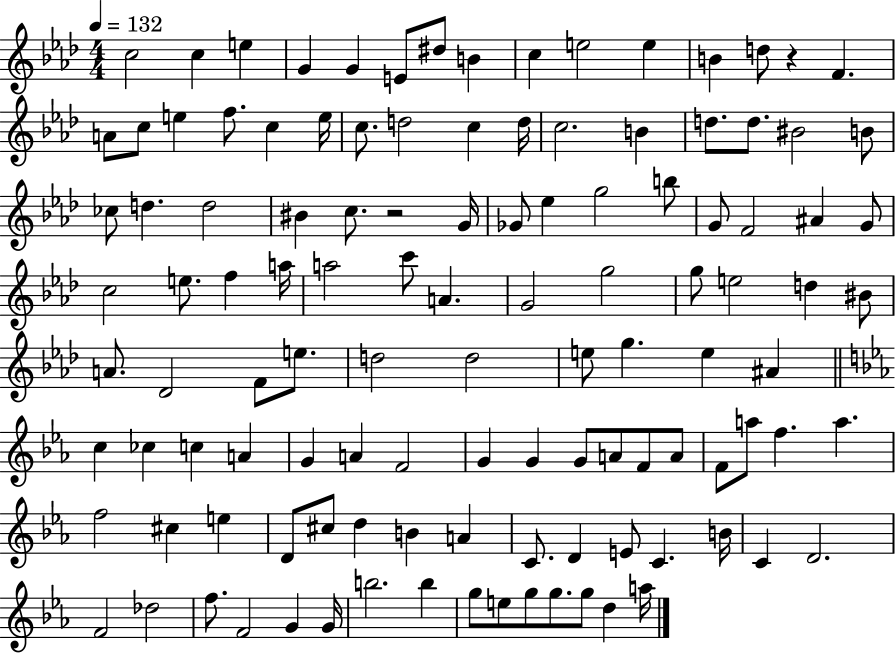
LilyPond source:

{
  \clef treble
  \numericTimeSignature
  \time 4/4
  \key aes \major
  \tempo 4 = 132
  c''2 c''4 e''4 | g'4 g'4 e'8 dis''8 b'4 | c''4 e''2 e''4 | b'4 d''8 r4 f'4. | \break a'8 c''8 e''4 f''8. c''4 e''16 | c''8. d''2 c''4 d''16 | c''2. b'4 | d''8. d''8. bis'2 b'8 | \break ces''8 d''4. d''2 | bis'4 c''8. r2 g'16 | ges'8 ees''4 g''2 b''8 | g'8 f'2 ais'4 g'8 | \break c''2 e''8. f''4 a''16 | a''2 c'''8 a'4. | g'2 g''2 | g''8 e''2 d''4 bis'8 | \break a'8. des'2 f'8 e''8. | d''2 d''2 | e''8 g''4. e''4 ais'4 | \bar "||" \break \key ees \major c''4 ces''4 c''4 a'4 | g'4 a'4 f'2 | g'4 g'4 g'8 a'8 f'8 a'8 | f'8 a''8 f''4. a''4. | \break f''2 cis''4 e''4 | d'8 cis''8 d''4 b'4 a'4 | c'8. d'4 e'8 c'4. b'16 | c'4 d'2. | \break f'2 des''2 | f''8. f'2 g'4 g'16 | b''2. b''4 | g''8 e''8 g''8 g''8. g''8 d''4 a''16 | \break \bar "|."
}